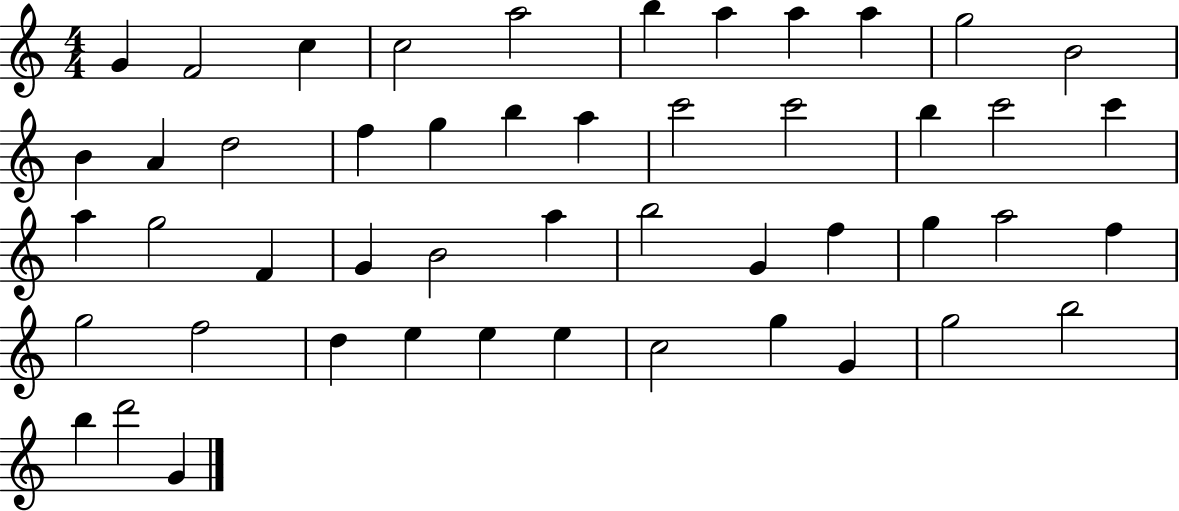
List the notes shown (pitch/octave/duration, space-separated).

G4/q F4/h C5/q C5/h A5/h B5/q A5/q A5/q A5/q G5/h B4/h B4/q A4/q D5/h F5/q G5/q B5/q A5/q C6/h C6/h B5/q C6/h C6/q A5/q G5/h F4/q G4/q B4/h A5/q B5/h G4/q F5/q G5/q A5/h F5/q G5/h F5/h D5/q E5/q E5/q E5/q C5/h G5/q G4/q G5/h B5/h B5/q D6/h G4/q